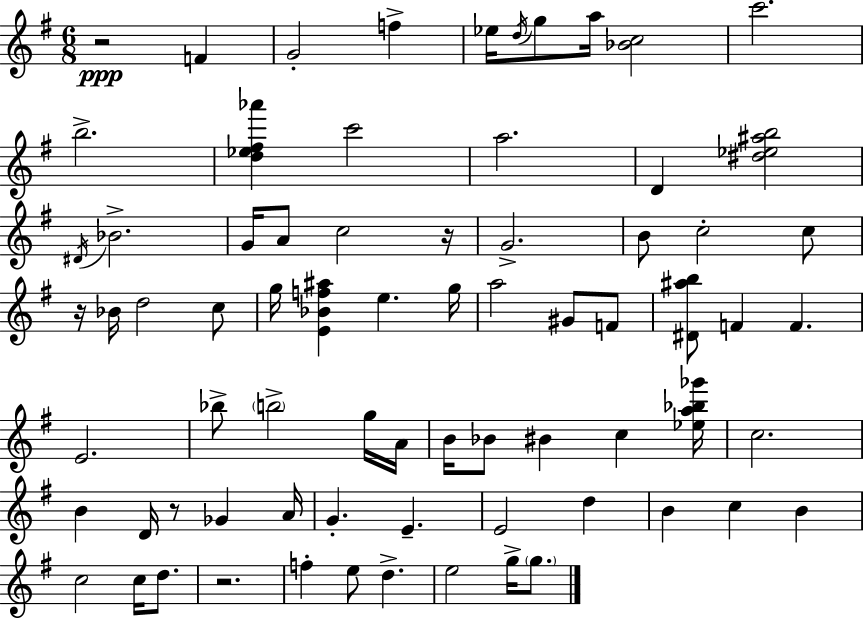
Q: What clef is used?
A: treble